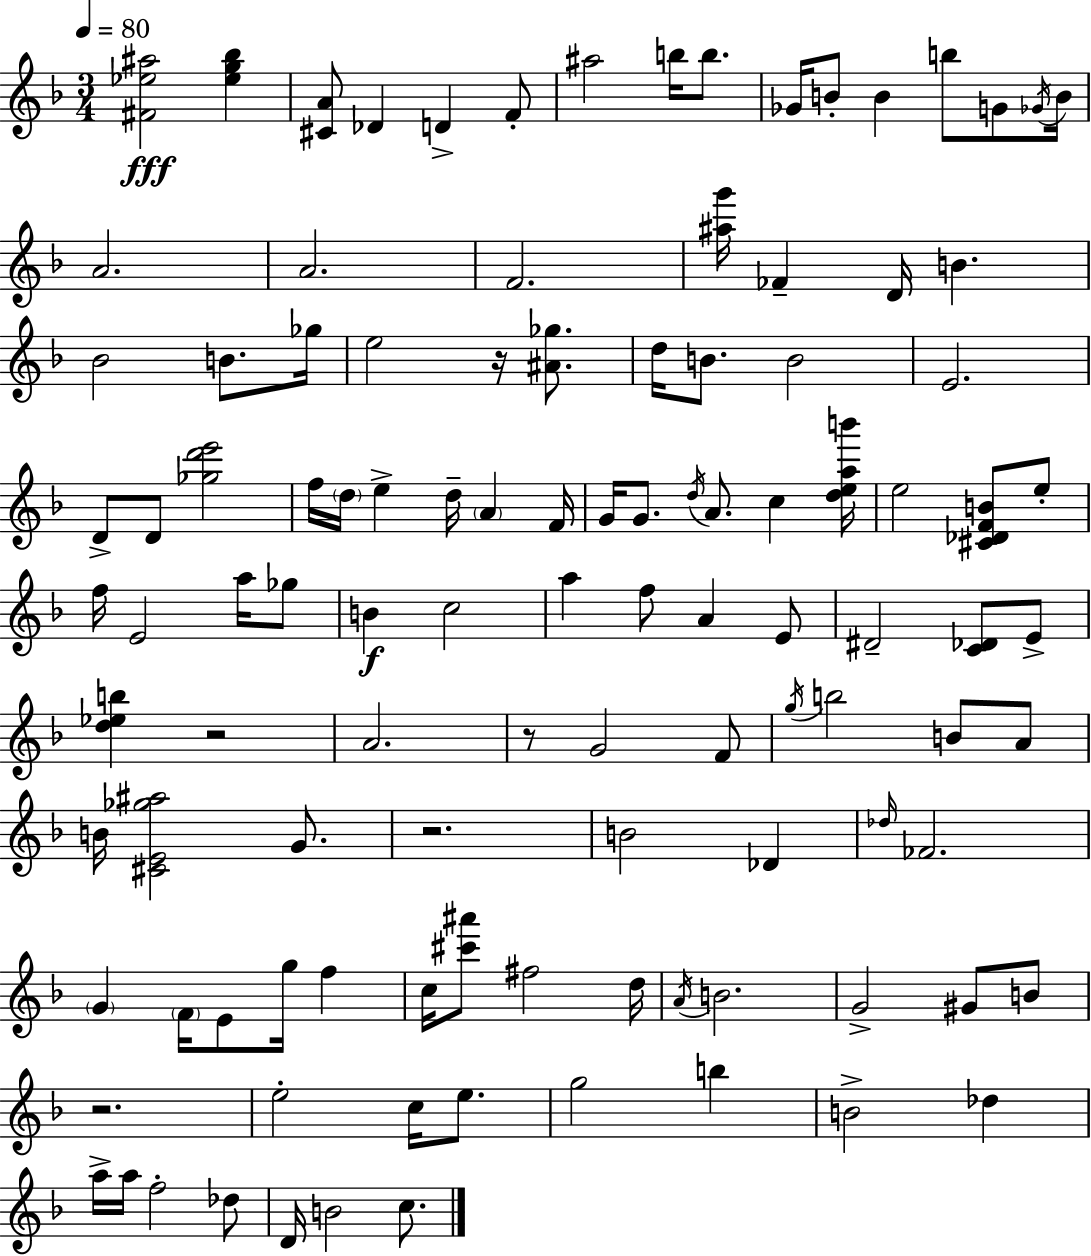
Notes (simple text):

[F#4,Eb5,A#5]/h [Eb5,G5,Bb5]/q [C#4,A4]/e Db4/q D4/q F4/e A#5/h B5/s B5/e. Gb4/s B4/e B4/q B5/e G4/e {Gb4/s} B4/s A4/h. A4/h. F4/h. [A#5,G6]/s Fb4/q D4/s B4/q. Bb4/h B4/e. Gb5/s E5/h R/s [A#4,Gb5]/e. D5/s B4/e. B4/h E4/h. D4/e D4/e [Gb5,D6,E6]/h F5/s D5/s E5/q D5/s A4/q F4/s G4/s G4/e. {D5/s} A4/e. C5/q [D5,E5,A5,B6]/s E5/h [C#4,Db4,F4,B4]/e E5/e F5/s E4/h A5/s Gb5/e B4/q C5/h A5/q F5/e A4/q E4/e D#4/h [C4,Db4]/e E4/e [D5,Eb5,B5]/q R/h A4/h. R/e G4/h F4/e {G5/s} B5/h B4/e A4/e B4/s [C#4,E4,Gb5,A#5]/h G4/e. R/h. B4/h Db4/q {Db5/s} Fb4/h. G4/q F4/s E4/e G5/s F5/q C5/s [C#6,A#6]/e F#5/h D5/s {A4/s} B4/h. G4/h G#4/e B4/e R/h. E5/h C5/s E5/e. G5/h B5/q B4/h Db5/q A5/s A5/s F5/h Db5/e D4/s B4/h C5/e.